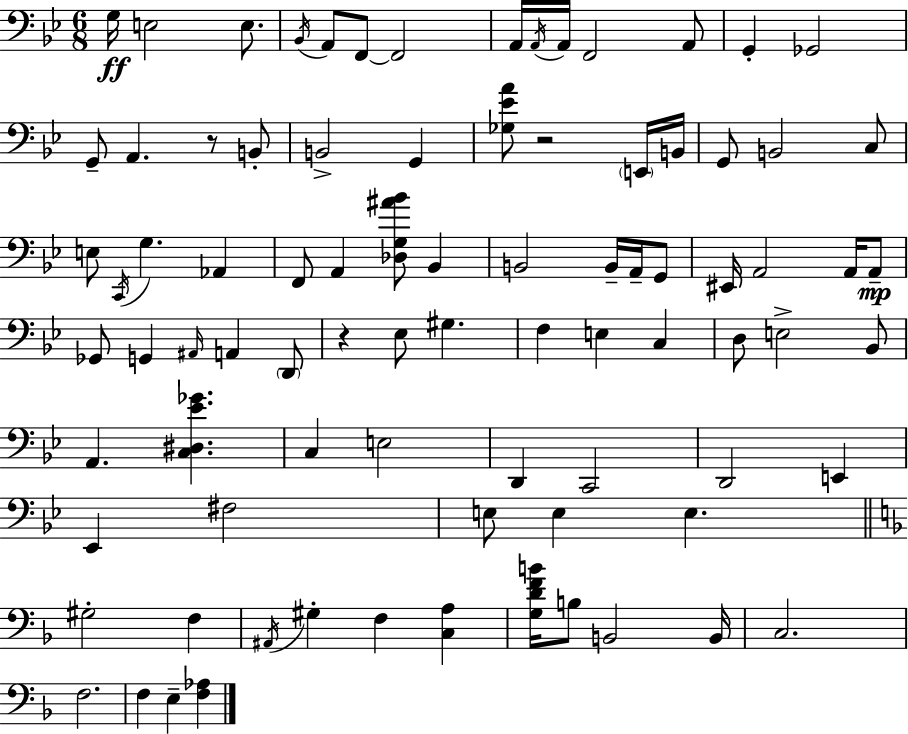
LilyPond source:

{
  \clef bass
  \numericTimeSignature
  \time 6/8
  \key bes \major
  g16\ff e2 e8. | \acciaccatura { bes,16 } a,8 f,8~ f,2 | a,16 \acciaccatura { a,16 } a,16 f,2 a,8 | g,4-. ges,2 | \break g,8-- a,4. r8 b,8-. | b,2-> g,4 | <ges ees' a'>8 r2 \parenthesize e,16 b,16 | g,8 b,2 c8 | \break e8 \acciaccatura { c,16 } g4. aes,4 | f,8 a,4 <des g ais' bes'>8 bes,4 | b,2 b,16-- a,16-- g,8 | eis,16 a,2 a,16 a,8--\mp | \break ges,8 g,4 \grace { ais,16 } a,4 \parenthesize d,8 | r4 ees8 gis4. | f4 e4 c4 | d8 e2-> bes,8 | \break a,4. <c dis ees' ges'>4. | c4 e2 | d,4 c,2 | d,2 e,4 | \break ees,4 fis2 | e8 e4 e4. | \bar "||" \break \key d \minor gis2-. f4 | \acciaccatura { ais,16 } gis4-. f4 <c a>4 | <g d' f' b'>16 b8 b,2 b,16 | c2. | \break f2. | f4 e4-- <f aes>4 | \bar "|."
}